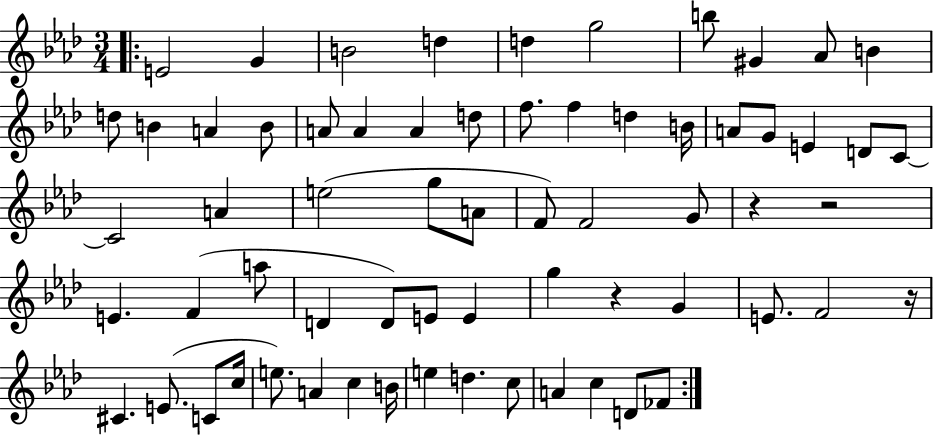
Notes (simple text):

E4/h G4/q B4/h D5/q D5/q G5/h B5/e G#4/q Ab4/e B4/q D5/e B4/q A4/q B4/e A4/e A4/q A4/q D5/e F5/e. F5/q D5/q B4/s A4/e G4/e E4/q D4/e C4/e C4/h A4/q E5/h G5/e A4/e F4/e F4/h G4/e R/q R/h E4/q. F4/q A5/e D4/q D4/e E4/e E4/q G5/q R/q G4/q E4/e. F4/h R/s C#4/q. E4/e. C4/e C5/s E5/e. A4/q C5/q B4/s E5/q D5/q. C5/e A4/q C5/q D4/e Fb4/e